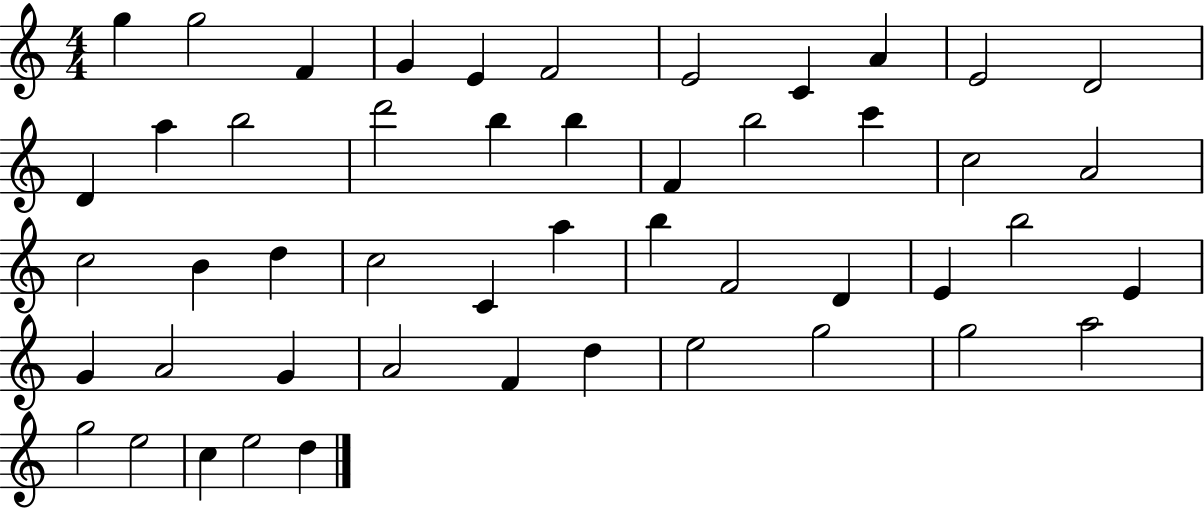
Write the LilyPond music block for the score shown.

{
  \clef treble
  \numericTimeSignature
  \time 4/4
  \key c \major
  g''4 g''2 f'4 | g'4 e'4 f'2 | e'2 c'4 a'4 | e'2 d'2 | \break d'4 a''4 b''2 | d'''2 b''4 b''4 | f'4 b''2 c'''4 | c''2 a'2 | \break c''2 b'4 d''4 | c''2 c'4 a''4 | b''4 f'2 d'4 | e'4 b''2 e'4 | \break g'4 a'2 g'4 | a'2 f'4 d''4 | e''2 g''2 | g''2 a''2 | \break g''2 e''2 | c''4 e''2 d''4 | \bar "|."
}